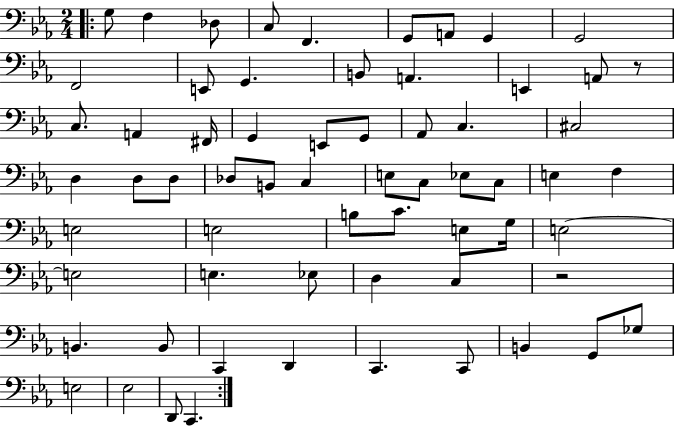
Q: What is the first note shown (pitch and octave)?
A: G3